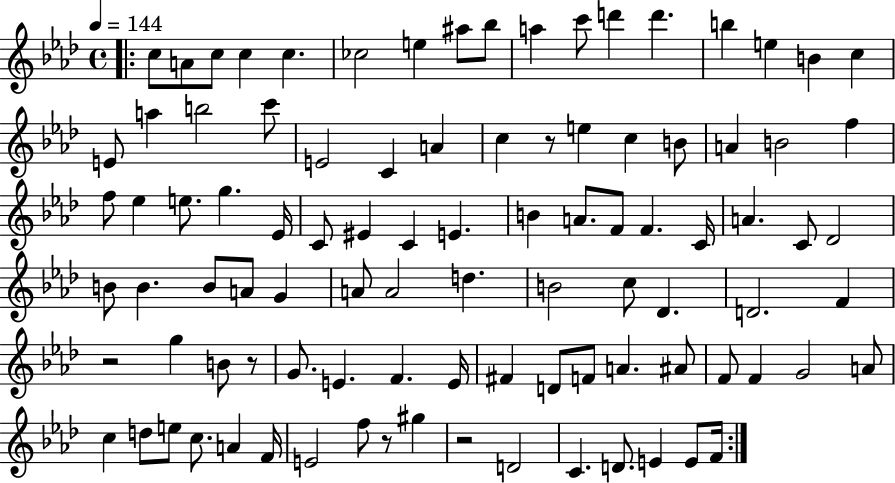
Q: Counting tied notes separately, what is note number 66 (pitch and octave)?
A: F4